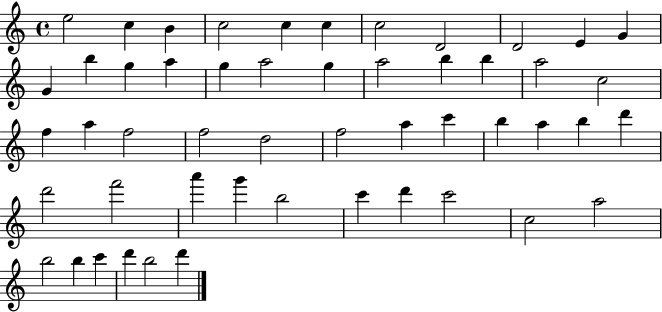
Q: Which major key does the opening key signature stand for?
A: C major